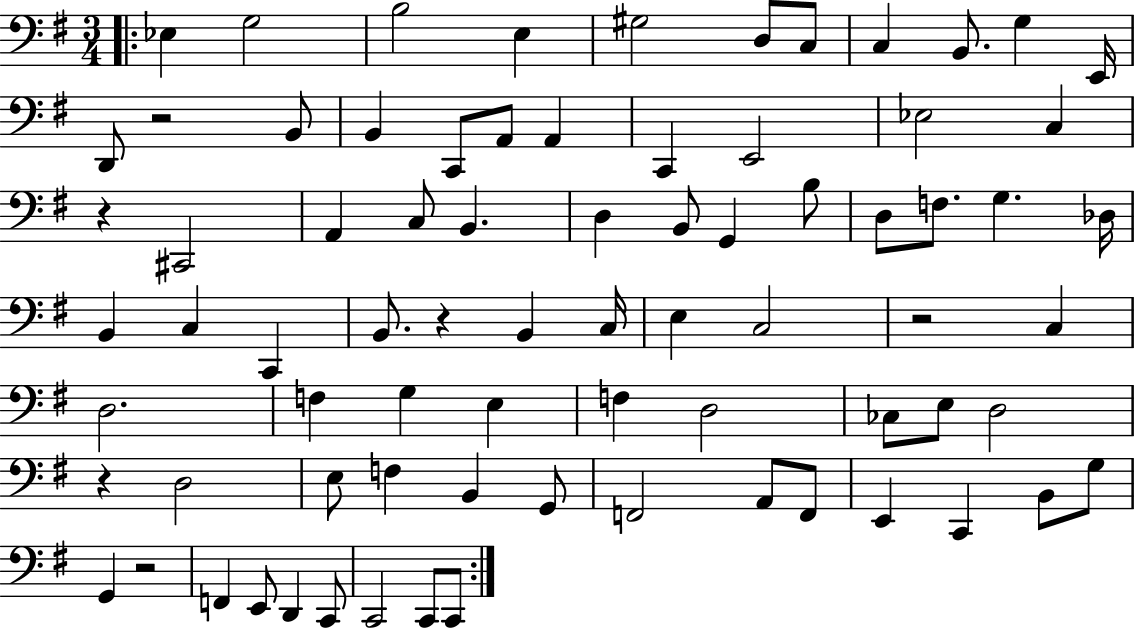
Eb3/q G3/h B3/h E3/q G#3/h D3/e C3/e C3/q B2/e. G3/q E2/s D2/e R/h B2/e B2/q C2/e A2/e A2/q C2/q E2/h Eb3/h C3/q R/q C#2/h A2/q C3/e B2/q. D3/q B2/e G2/q B3/e D3/e F3/e. G3/q. Db3/s B2/q C3/q C2/q B2/e. R/q B2/q C3/s E3/q C3/h R/h C3/q D3/h. F3/q G3/q E3/q F3/q D3/h Cb3/e E3/e D3/h R/q D3/h E3/e F3/q B2/q G2/e F2/h A2/e F2/e E2/q C2/q B2/e G3/e G2/q R/h F2/q E2/e D2/q C2/e C2/h C2/e C2/e